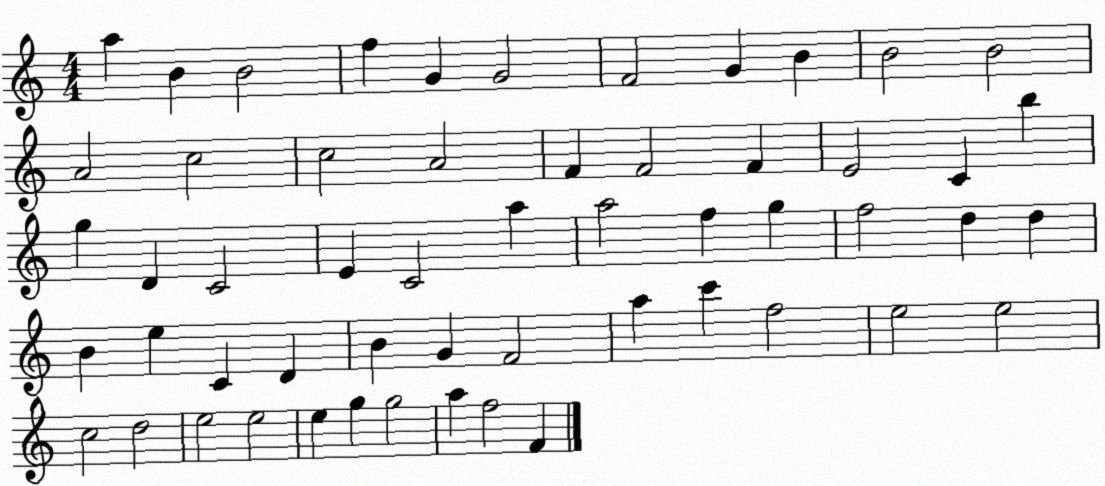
X:1
T:
M:4/4
L:1/8
K:C
a2 B2 B4 | f2 G2 G4 | F4 G2 B2 | B4 B4 |
A4 c4 | c4 A4 | F2 F4 F2 | E4 C2 b2 |
g2 D2 C4 | E2 C4 a2 | a4 f2 g2 | f4 d2 d2 |
B2 e2 C2 D2 | B2 G2 F4 | a2 c'2 f4 | e4 e4 |
c4 d4 | e4 e4 | e2 g2 g4 | a2 f4 F2 |]